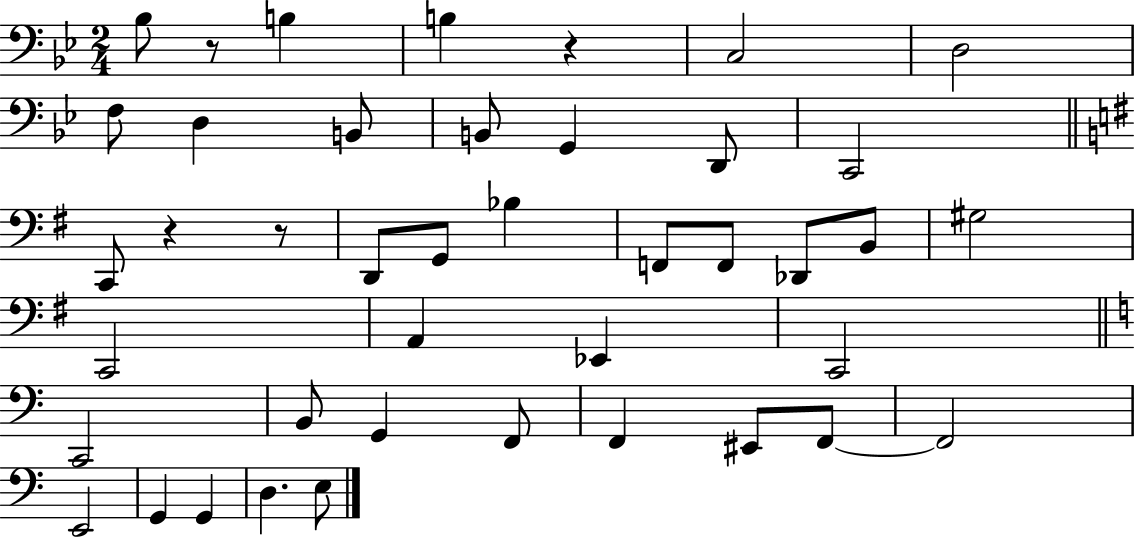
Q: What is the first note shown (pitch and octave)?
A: Bb3